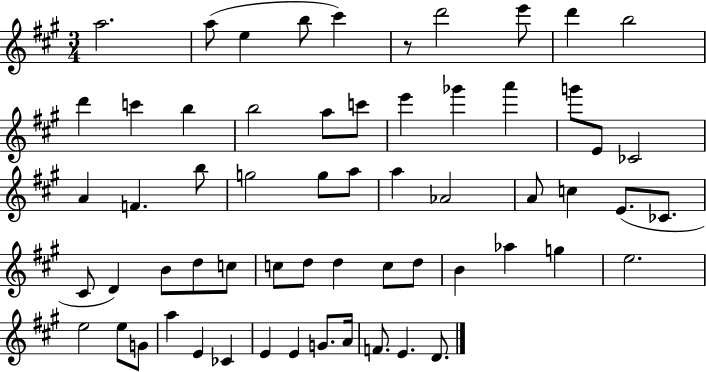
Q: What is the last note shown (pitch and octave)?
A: D4